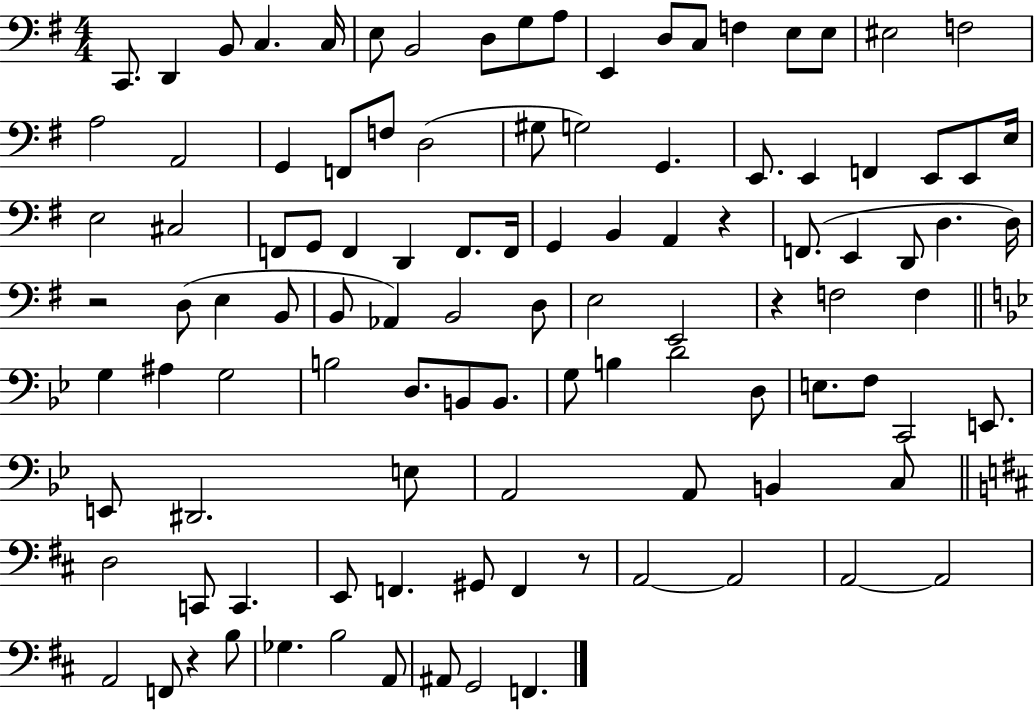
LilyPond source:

{
  \clef bass
  \numericTimeSignature
  \time 4/4
  \key g \major
  c,8. d,4 b,8 c4. c16 | e8 b,2 d8 g8 a8 | e,4 d8 c8 f4 e8 e8 | eis2 f2 | \break a2 a,2 | g,4 f,8 f8 d2( | gis8 g2) g,4. | e,8. e,4 f,4 e,8 e,8 e16 | \break e2 cis2 | f,8 g,8 f,4 d,4 f,8. f,16 | g,4 b,4 a,4 r4 | f,8.( e,4 d,8 d4. d16) | \break r2 d8( e4 b,8 | b,8 aes,4) b,2 d8 | e2 e,2 | r4 f2 f4 | \break \bar "||" \break \key g \minor g4 ais4 g2 | b2 d8. b,8 b,8. | g8 b4 d'2 d8 | e8. f8 c,2 e,8. | \break e,8 dis,2. e8 | a,2 a,8 b,4 c8 | \bar "||" \break \key d \major d2 c,8 c,4. | e,8 f,4. gis,8 f,4 r8 | a,2~ a,2 | a,2~ a,2 | \break a,2 f,8 r4 b8 | ges4. b2 a,8 | ais,8 g,2 f,4. | \bar "|."
}